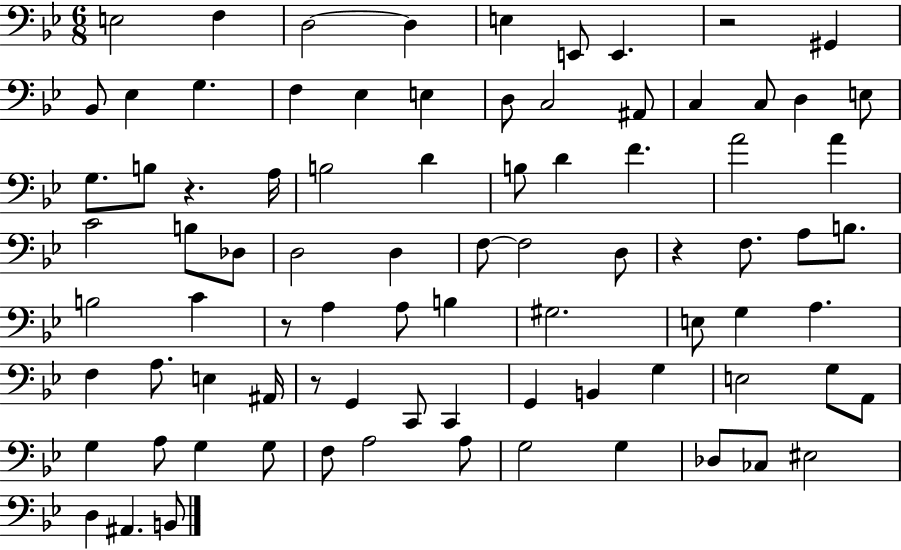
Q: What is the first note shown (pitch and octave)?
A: E3